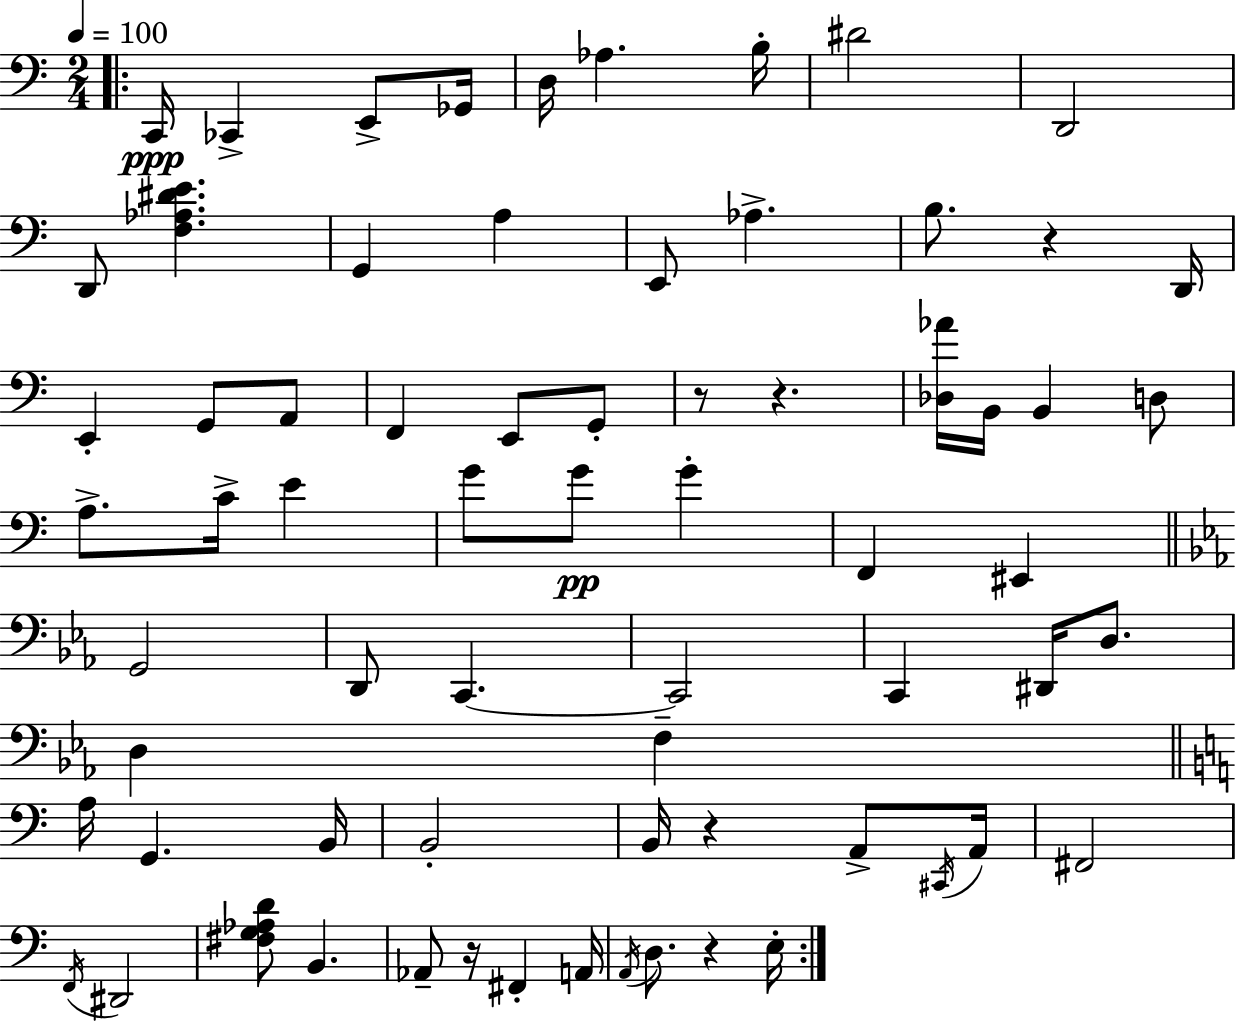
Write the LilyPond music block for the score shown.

{
  \clef bass
  \numericTimeSignature
  \time 2/4
  \key a \minor
  \tempo 4 = 100
  \repeat volta 2 { \bar ".|:" c,16\ppp ces,4-> e,8-> ges,16 | d16 aes4. b16-. | dis'2 | d,2 | \break d,8 <f aes dis' e'>4. | g,4 a4 | e,8 aes4.-> | b8. r4 d,16 | \break e,4-. g,8 a,8 | f,4 e,8 g,8-. | r8 r4. | <des aes'>16 b,16 b,4 d8 | \break a8.-> c'16-> e'4 | g'8 g'8\pp g'4-. | f,4 eis,4 | \bar "||" \break \key ees \major g,2 | d,8 c,4.~ | c,2 | c,4 dis,16 d8. | \break d4 f4-- | \bar "||" \break \key c \major a16 g,4. b,16 | b,2-. | b,16 r4 a,8-> \acciaccatura { cis,16 } a,16 | fis,2 | \break \acciaccatura { f,16 } dis,2 | <fis g aes d'>8 b,4. | aes,8-- r16 fis,4-. a,16 | \acciaccatura { a,16 } d8. r4 e16-. | \break }
}